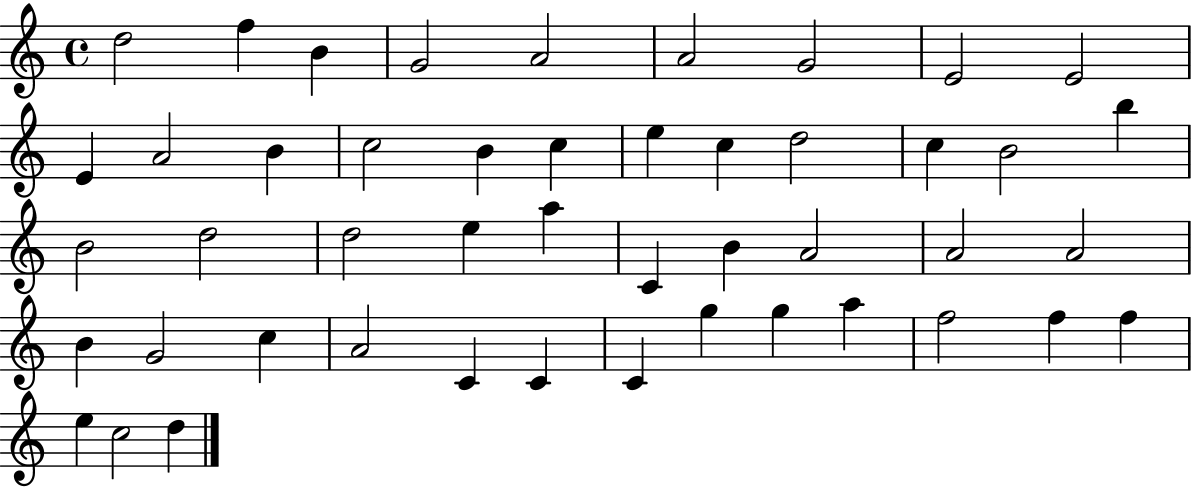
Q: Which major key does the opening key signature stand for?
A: C major